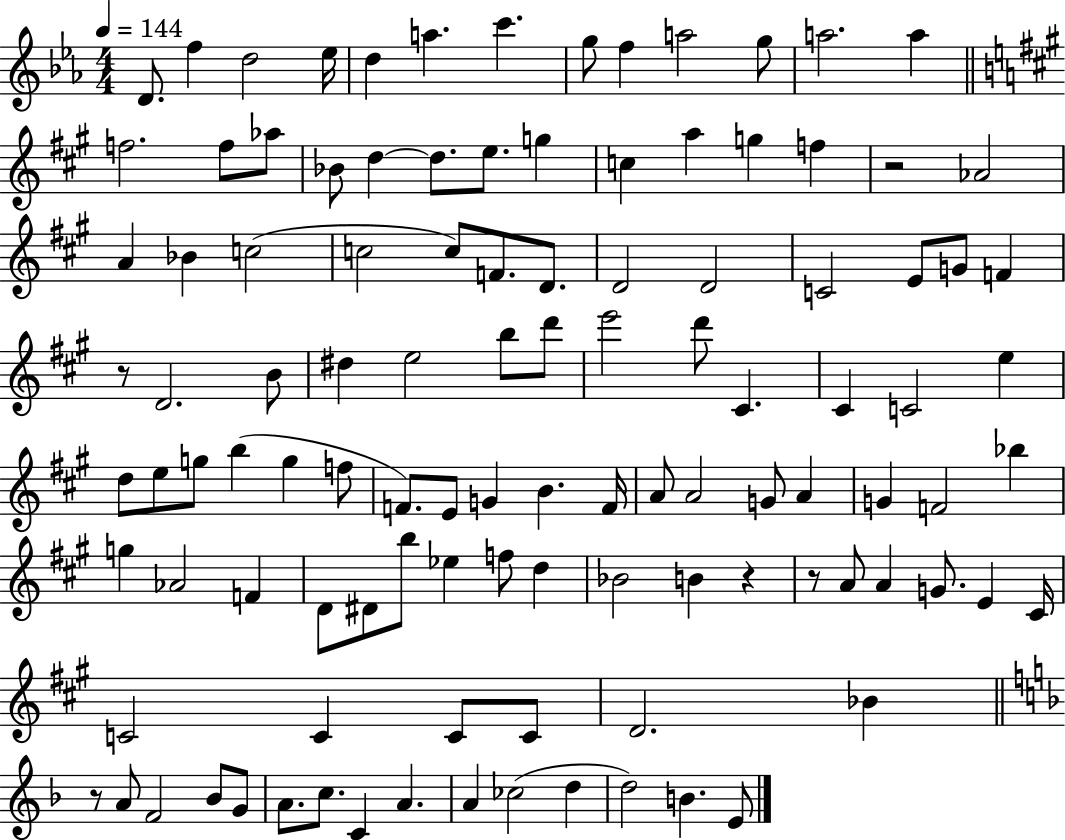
X:1
T:
M:4/4
L:1/8
Q:1/4=144
K:Eb
D3/2 f2 d4 e/2 | d2 =a3 c'3 | g f2 =a4 g | =a6 =a2 ||
K:A
=f6 =f _a | _B d2- d3/2 e3/2 =g2 | =c2 a2 =g2 =f2 | z4 _A4 |
A2 _B2 (=c4 | =c4 =c) =F3/2 D3/2 | D4 D4 | =C4 E =G =F2 |
z D6 B | ^d2 e4 b =d' | e'4 d' C3 | C2 =C4 e2 |
d e =g (b2 =g2 =f | =F3/2) E =G2 B3 =F/2 | A A4 =G A2 | =G2 =F4 _b2 |
=g2 _A4 =F2 | D ^D b _e2 =f =d2 | _B4 =B2 z2 | z A A2 =G3/2 E2 C/2 |
=C4 =C2 =C =C | D6 _B2 ||
K:Dm
z A F4 B G | A3/2 c3/2 C2 A3 | A2 (_c4 d2 | d4) =B3 E |]